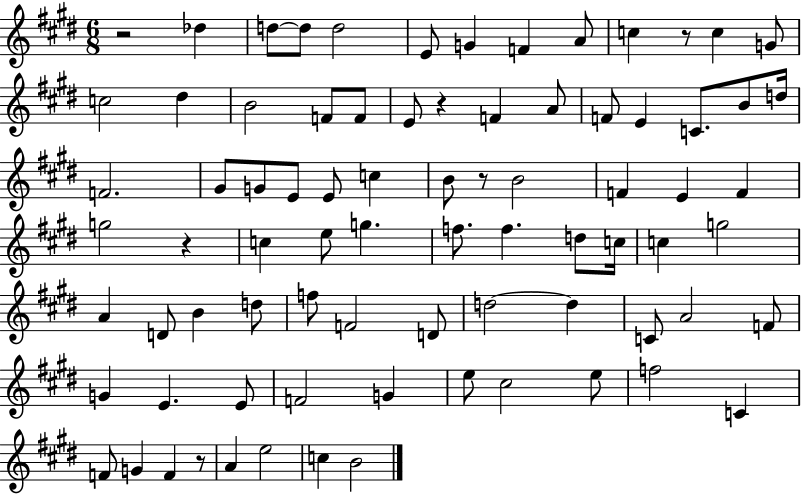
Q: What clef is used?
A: treble